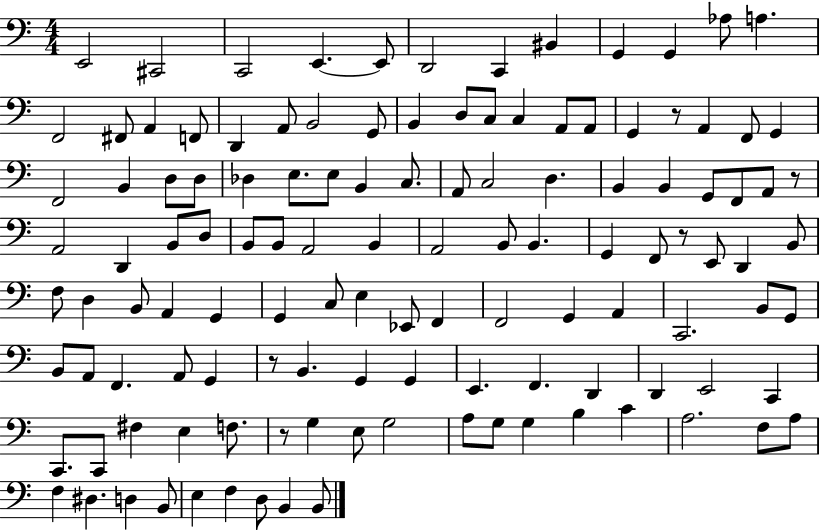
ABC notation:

X:1
T:
M:4/4
L:1/8
K:C clef=bass
E,,4 ^C,,4 | C,,4 E,,3- E,, | D,,4 C,,2 ^B,,2 | G,,2 G,,2 _A, =A,3 |
F,,4 ^F,, A,,2 =F,, | D,,2 A,, B,,4 G,, | B,,2 D, C, C,2 A,, A,, | G,,2 z A,,2 F,, G,,2 |
F,,4 B,,2 D, D, | _D,2 E,3/2 E, B,,2 C,3/2 | A,, C,4 D,3 | B,,2 B,,2 G,, F,, A,, z |
A,,4 D,,2 B,, D, | B,, B,, A,,4 B,,2 | A,,4 B,, B,,3 | G,,2 F,, z E,, D,,2 B,, |
F, D,2 B,, A,,2 G,,2 | G,,2 C, E,2 _E,, F,,2 | F,,4 G,,2 A,,2 | C,,6 B,, G,, |
B,, A,, F,,3 A,, G,,2 | z B,,3 G,,2 G,,2 | E,,3 F,,3 D,,2 | D,,2 E,,4 C,,2 |
C,,3/2 C,, ^F,2 E,2 =F,3/2 | z G,2 E, G,4 | A, G, G,2 B,2 C2 | A,6 F, A, |
F,2 ^D,3 =D,2 B,, | E,2 F,2 D, B,,2 B,, |]